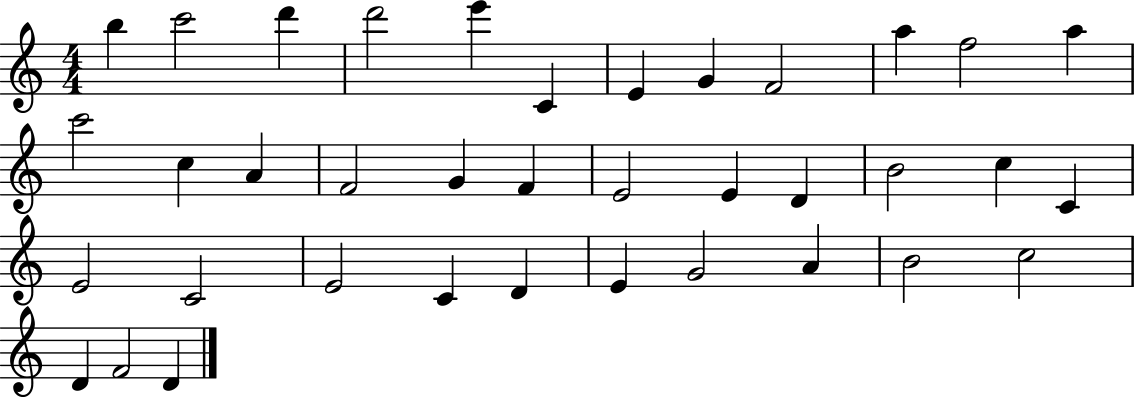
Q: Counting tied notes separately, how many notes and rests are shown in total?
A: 37